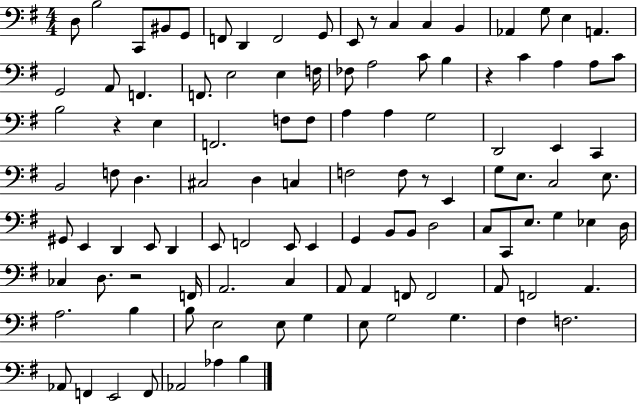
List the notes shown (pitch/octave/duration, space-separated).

D3/e B3/h C2/e B#2/e G2/e F2/e D2/q F2/h G2/e E2/e R/e C3/q C3/q B2/q Ab2/q G3/e E3/q A2/q. G2/h A2/e F2/q. F2/e. E3/h E3/q F3/s Fb3/e A3/h C4/e B3/q R/q C4/q A3/q A3/e C4/e B3/h R/q E3/q F2/h. F3/e F3/e A3/q A3/q G3/h D2/h E2/q C2/q B2/h F3/e D3/q. C#3/h D3/q C3/q F3/h F3/e R/e E2/q G3/e E3/e. C3/h E3/e. G#2/e E2/q D2/q E2/e D2/q E2/e F2/h E2/e E2/q G2/q B2/e B2/e D3/h C3/e C2/e E3/e. G3/q Eb3/q D3/s Cb3/q D3/e. R/h F2/s A2/h. C3/q A2/e A2/q F2/e F2/h A2/e F2/h A2/q. A3/h. B3/q B3/e E3/h E3/e G3/q E3/e G3/h G3/q. F#3/q F3/h. Ab2/e F2/q E2/h F2/e Ab2/h Ab3/q B3/q